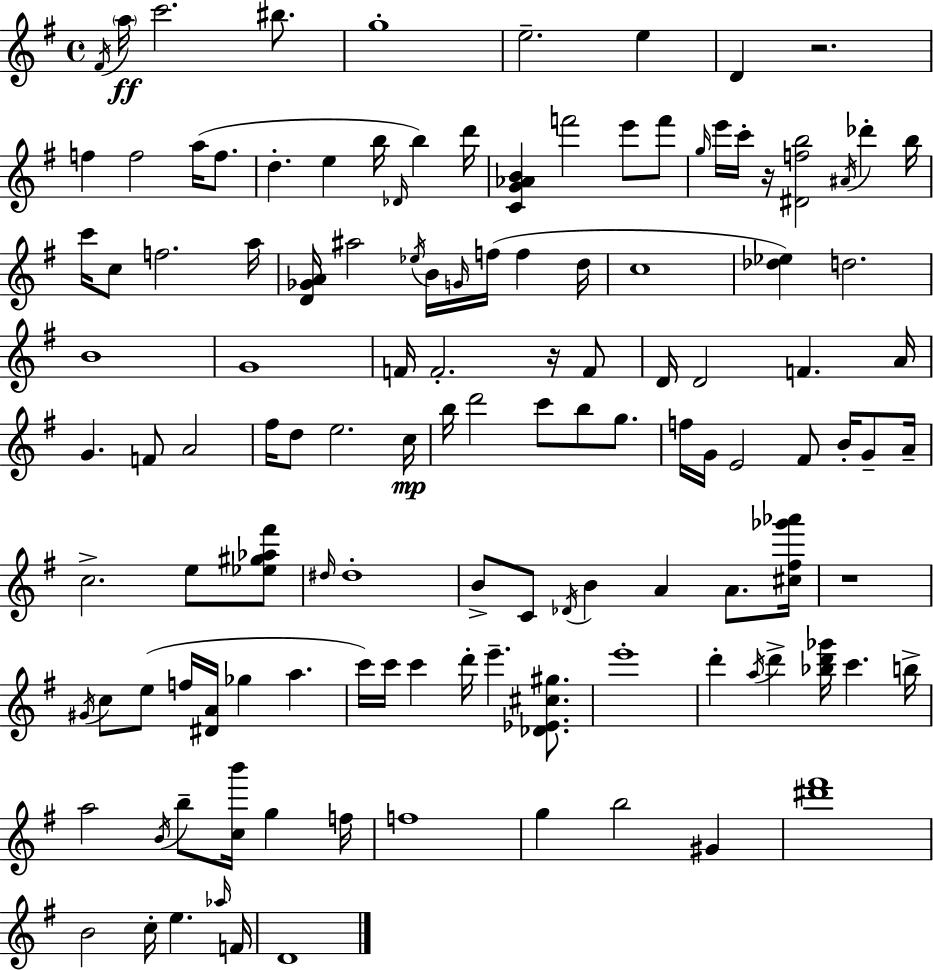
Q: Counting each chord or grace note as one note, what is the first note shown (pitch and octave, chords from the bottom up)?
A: F#4